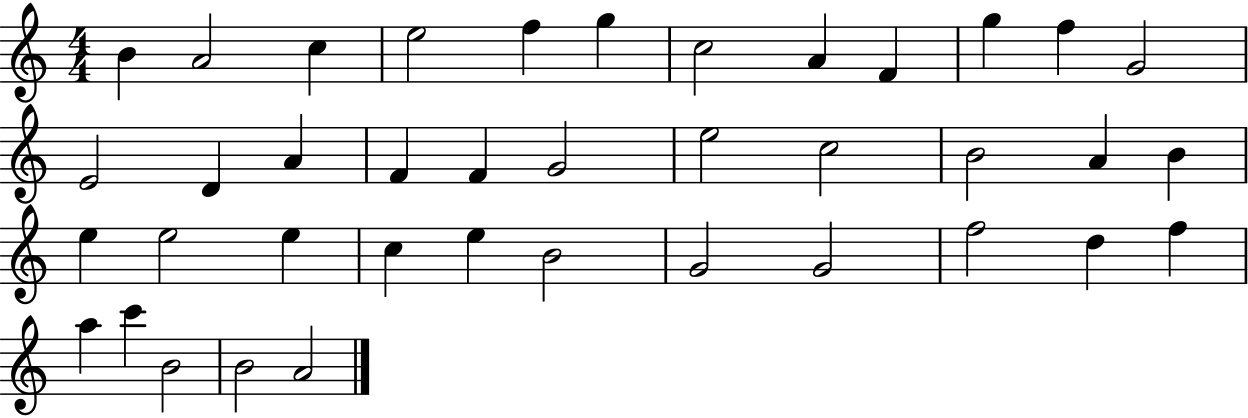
{
  \clef treble
  \numericTimeSignature
  \time 4/4
  \key c \major
  b'4 a'2 c''4 | e''2 f''4 g''4 | c''2 a'4 f'4 | g''4 f''4 g'2 | \break e'2 d'4 a'4 | f'4 f'4 g'2 | e''2 c''2 | b'2 a'4 b'4 | \break e''4 e''2 e''4 | c''4 e''4 b'2 | g'2 g'2 | f''2 d''4 f''4 | \break a''4 c'''4 b'2 | b'2 a'2 | \bar "|."
}